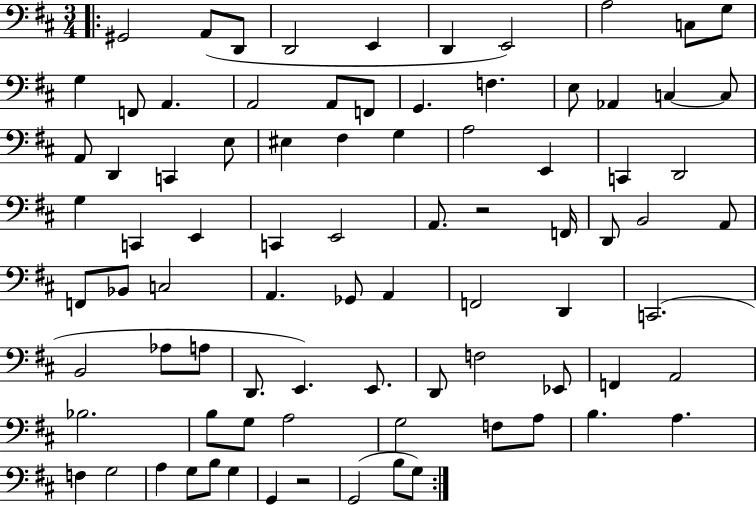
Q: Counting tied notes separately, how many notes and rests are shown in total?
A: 84